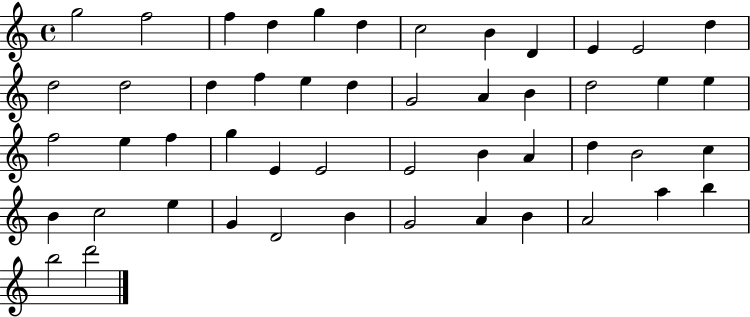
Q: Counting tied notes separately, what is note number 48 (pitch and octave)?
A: B5